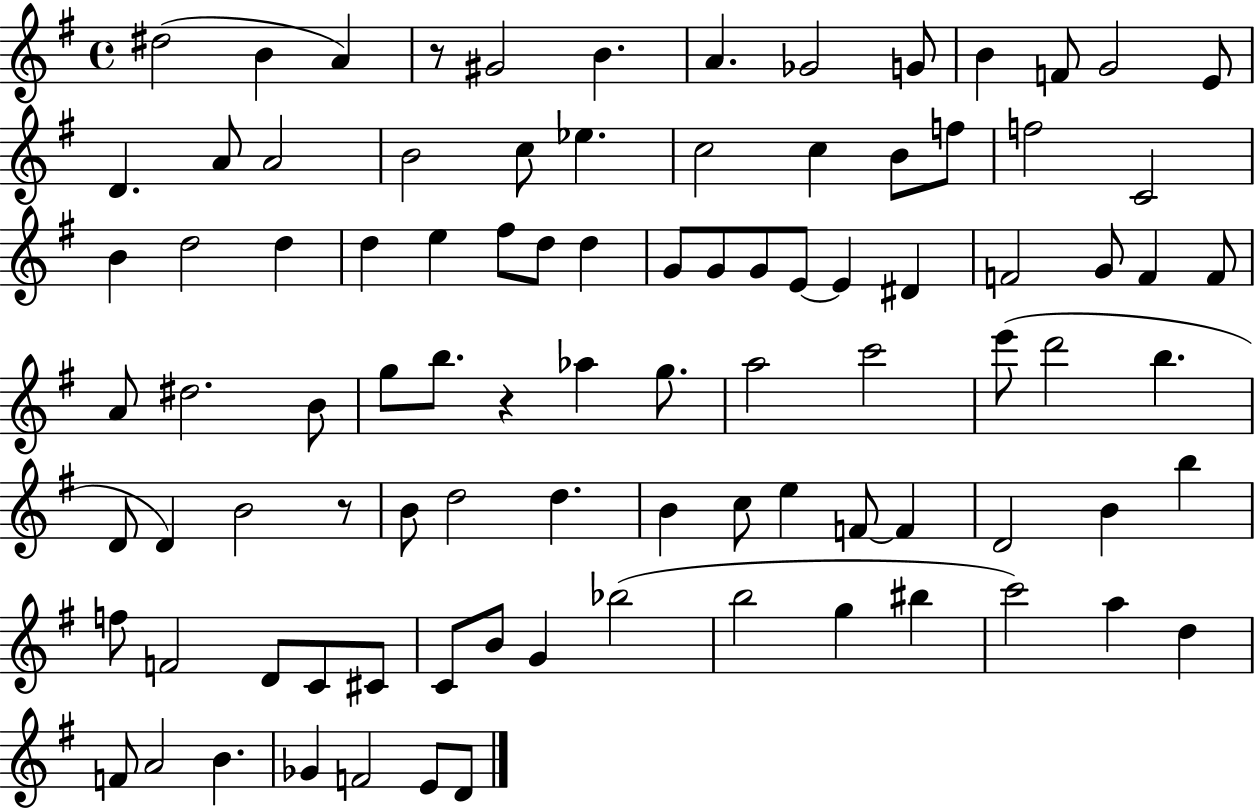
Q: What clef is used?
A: treble